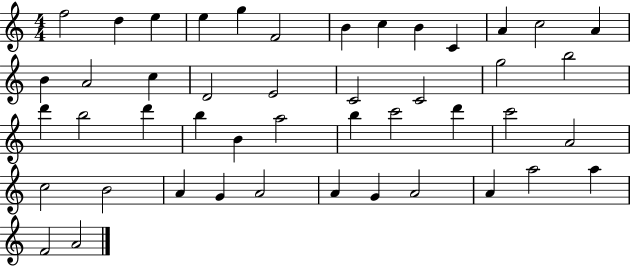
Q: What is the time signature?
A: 4/4